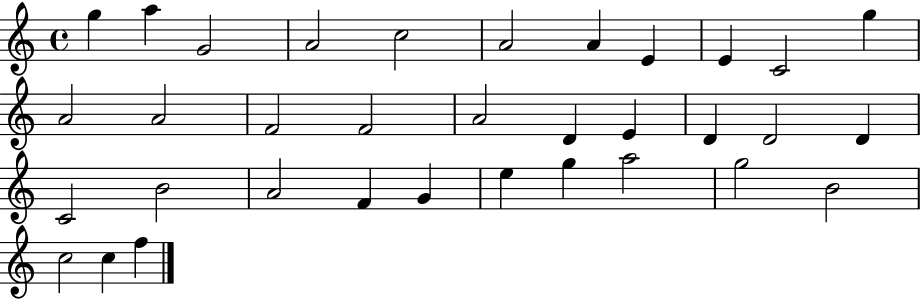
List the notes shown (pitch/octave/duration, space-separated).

G5/q A5/q G4/h A4/h C5/h A4/h A4/q E4/q E4/q C4/h G5/q A4/h A4/h F4/h F4/h A4/h D4/q E4/q D4/q D4/h D4/q C4/h B4/h A4/h F4/q G4/q E5/q G5/q A5/h G5/h B4/h C5/h C5/q F5/q